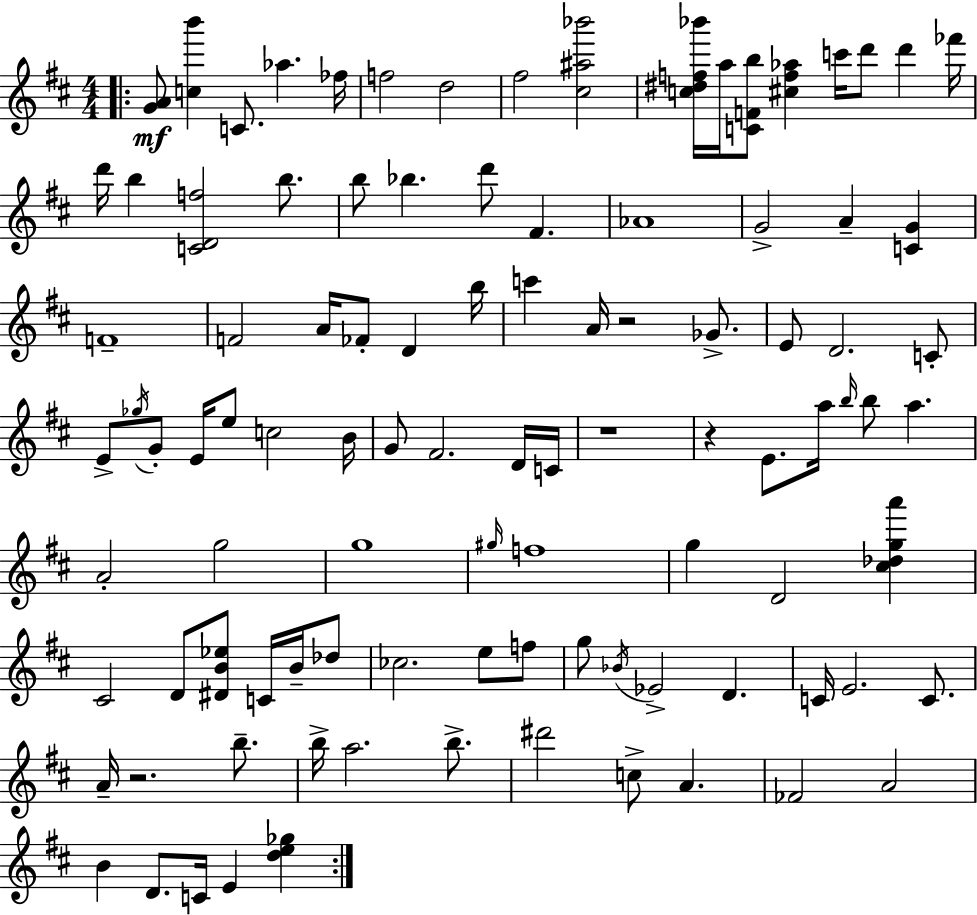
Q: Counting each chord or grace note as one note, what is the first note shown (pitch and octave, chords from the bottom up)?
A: [G4,A4]